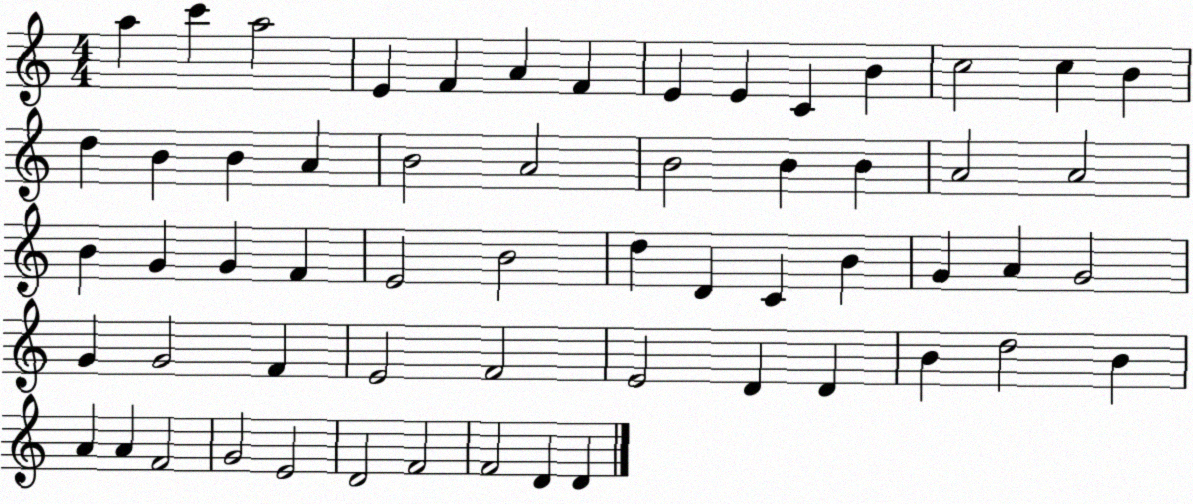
X:1
T:
M:4/4
L:1/8
K:C
a2 c'2 a4 | E2 F2 A2 F2 | E2 E2 C2 B2 | c4 c2 B2 |
d2 B2 B2 A2 | B4 A4 | B4 B2 B2 | A4 A4 |
B2 G2 G2 F2 | E4 B4 | d2 D2 C2 B2 | G2 A2 G4 |
G2 G4 F2 | E4 F4 | E4 D2 D2 | B2 d4 B2 |
A2 A2 F4 | G4 E4 | D4 F4 | F4 D2 D2 |]